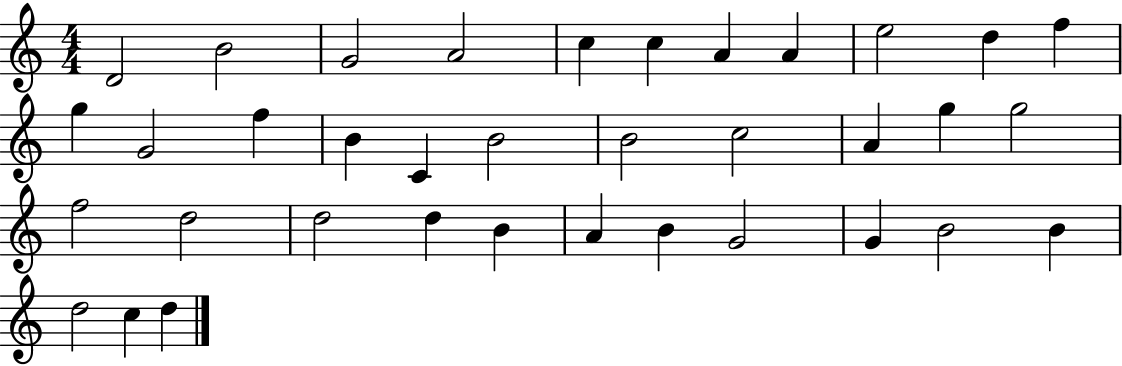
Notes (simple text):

D4/h B4/h G4/h A4/h C5/q C5/q A4/q A4/q E5/h D5/q F5/q G5/q G4/h F5/q B4/q C4/q B4/h B4/h C5/h A4/q G5/q G5/h F5/h D5/h D5/h D5/q B4/q A4/q B4/q G4/h G4/q B4/h B4/q D5/h C5/q D5/q